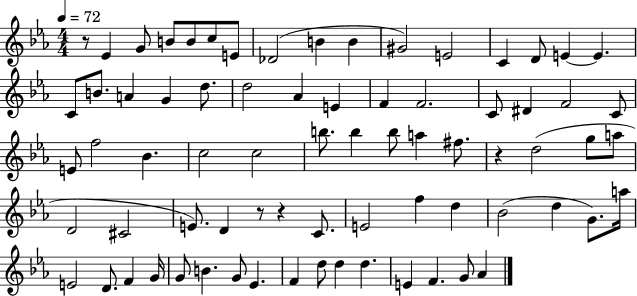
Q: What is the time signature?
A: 4/4